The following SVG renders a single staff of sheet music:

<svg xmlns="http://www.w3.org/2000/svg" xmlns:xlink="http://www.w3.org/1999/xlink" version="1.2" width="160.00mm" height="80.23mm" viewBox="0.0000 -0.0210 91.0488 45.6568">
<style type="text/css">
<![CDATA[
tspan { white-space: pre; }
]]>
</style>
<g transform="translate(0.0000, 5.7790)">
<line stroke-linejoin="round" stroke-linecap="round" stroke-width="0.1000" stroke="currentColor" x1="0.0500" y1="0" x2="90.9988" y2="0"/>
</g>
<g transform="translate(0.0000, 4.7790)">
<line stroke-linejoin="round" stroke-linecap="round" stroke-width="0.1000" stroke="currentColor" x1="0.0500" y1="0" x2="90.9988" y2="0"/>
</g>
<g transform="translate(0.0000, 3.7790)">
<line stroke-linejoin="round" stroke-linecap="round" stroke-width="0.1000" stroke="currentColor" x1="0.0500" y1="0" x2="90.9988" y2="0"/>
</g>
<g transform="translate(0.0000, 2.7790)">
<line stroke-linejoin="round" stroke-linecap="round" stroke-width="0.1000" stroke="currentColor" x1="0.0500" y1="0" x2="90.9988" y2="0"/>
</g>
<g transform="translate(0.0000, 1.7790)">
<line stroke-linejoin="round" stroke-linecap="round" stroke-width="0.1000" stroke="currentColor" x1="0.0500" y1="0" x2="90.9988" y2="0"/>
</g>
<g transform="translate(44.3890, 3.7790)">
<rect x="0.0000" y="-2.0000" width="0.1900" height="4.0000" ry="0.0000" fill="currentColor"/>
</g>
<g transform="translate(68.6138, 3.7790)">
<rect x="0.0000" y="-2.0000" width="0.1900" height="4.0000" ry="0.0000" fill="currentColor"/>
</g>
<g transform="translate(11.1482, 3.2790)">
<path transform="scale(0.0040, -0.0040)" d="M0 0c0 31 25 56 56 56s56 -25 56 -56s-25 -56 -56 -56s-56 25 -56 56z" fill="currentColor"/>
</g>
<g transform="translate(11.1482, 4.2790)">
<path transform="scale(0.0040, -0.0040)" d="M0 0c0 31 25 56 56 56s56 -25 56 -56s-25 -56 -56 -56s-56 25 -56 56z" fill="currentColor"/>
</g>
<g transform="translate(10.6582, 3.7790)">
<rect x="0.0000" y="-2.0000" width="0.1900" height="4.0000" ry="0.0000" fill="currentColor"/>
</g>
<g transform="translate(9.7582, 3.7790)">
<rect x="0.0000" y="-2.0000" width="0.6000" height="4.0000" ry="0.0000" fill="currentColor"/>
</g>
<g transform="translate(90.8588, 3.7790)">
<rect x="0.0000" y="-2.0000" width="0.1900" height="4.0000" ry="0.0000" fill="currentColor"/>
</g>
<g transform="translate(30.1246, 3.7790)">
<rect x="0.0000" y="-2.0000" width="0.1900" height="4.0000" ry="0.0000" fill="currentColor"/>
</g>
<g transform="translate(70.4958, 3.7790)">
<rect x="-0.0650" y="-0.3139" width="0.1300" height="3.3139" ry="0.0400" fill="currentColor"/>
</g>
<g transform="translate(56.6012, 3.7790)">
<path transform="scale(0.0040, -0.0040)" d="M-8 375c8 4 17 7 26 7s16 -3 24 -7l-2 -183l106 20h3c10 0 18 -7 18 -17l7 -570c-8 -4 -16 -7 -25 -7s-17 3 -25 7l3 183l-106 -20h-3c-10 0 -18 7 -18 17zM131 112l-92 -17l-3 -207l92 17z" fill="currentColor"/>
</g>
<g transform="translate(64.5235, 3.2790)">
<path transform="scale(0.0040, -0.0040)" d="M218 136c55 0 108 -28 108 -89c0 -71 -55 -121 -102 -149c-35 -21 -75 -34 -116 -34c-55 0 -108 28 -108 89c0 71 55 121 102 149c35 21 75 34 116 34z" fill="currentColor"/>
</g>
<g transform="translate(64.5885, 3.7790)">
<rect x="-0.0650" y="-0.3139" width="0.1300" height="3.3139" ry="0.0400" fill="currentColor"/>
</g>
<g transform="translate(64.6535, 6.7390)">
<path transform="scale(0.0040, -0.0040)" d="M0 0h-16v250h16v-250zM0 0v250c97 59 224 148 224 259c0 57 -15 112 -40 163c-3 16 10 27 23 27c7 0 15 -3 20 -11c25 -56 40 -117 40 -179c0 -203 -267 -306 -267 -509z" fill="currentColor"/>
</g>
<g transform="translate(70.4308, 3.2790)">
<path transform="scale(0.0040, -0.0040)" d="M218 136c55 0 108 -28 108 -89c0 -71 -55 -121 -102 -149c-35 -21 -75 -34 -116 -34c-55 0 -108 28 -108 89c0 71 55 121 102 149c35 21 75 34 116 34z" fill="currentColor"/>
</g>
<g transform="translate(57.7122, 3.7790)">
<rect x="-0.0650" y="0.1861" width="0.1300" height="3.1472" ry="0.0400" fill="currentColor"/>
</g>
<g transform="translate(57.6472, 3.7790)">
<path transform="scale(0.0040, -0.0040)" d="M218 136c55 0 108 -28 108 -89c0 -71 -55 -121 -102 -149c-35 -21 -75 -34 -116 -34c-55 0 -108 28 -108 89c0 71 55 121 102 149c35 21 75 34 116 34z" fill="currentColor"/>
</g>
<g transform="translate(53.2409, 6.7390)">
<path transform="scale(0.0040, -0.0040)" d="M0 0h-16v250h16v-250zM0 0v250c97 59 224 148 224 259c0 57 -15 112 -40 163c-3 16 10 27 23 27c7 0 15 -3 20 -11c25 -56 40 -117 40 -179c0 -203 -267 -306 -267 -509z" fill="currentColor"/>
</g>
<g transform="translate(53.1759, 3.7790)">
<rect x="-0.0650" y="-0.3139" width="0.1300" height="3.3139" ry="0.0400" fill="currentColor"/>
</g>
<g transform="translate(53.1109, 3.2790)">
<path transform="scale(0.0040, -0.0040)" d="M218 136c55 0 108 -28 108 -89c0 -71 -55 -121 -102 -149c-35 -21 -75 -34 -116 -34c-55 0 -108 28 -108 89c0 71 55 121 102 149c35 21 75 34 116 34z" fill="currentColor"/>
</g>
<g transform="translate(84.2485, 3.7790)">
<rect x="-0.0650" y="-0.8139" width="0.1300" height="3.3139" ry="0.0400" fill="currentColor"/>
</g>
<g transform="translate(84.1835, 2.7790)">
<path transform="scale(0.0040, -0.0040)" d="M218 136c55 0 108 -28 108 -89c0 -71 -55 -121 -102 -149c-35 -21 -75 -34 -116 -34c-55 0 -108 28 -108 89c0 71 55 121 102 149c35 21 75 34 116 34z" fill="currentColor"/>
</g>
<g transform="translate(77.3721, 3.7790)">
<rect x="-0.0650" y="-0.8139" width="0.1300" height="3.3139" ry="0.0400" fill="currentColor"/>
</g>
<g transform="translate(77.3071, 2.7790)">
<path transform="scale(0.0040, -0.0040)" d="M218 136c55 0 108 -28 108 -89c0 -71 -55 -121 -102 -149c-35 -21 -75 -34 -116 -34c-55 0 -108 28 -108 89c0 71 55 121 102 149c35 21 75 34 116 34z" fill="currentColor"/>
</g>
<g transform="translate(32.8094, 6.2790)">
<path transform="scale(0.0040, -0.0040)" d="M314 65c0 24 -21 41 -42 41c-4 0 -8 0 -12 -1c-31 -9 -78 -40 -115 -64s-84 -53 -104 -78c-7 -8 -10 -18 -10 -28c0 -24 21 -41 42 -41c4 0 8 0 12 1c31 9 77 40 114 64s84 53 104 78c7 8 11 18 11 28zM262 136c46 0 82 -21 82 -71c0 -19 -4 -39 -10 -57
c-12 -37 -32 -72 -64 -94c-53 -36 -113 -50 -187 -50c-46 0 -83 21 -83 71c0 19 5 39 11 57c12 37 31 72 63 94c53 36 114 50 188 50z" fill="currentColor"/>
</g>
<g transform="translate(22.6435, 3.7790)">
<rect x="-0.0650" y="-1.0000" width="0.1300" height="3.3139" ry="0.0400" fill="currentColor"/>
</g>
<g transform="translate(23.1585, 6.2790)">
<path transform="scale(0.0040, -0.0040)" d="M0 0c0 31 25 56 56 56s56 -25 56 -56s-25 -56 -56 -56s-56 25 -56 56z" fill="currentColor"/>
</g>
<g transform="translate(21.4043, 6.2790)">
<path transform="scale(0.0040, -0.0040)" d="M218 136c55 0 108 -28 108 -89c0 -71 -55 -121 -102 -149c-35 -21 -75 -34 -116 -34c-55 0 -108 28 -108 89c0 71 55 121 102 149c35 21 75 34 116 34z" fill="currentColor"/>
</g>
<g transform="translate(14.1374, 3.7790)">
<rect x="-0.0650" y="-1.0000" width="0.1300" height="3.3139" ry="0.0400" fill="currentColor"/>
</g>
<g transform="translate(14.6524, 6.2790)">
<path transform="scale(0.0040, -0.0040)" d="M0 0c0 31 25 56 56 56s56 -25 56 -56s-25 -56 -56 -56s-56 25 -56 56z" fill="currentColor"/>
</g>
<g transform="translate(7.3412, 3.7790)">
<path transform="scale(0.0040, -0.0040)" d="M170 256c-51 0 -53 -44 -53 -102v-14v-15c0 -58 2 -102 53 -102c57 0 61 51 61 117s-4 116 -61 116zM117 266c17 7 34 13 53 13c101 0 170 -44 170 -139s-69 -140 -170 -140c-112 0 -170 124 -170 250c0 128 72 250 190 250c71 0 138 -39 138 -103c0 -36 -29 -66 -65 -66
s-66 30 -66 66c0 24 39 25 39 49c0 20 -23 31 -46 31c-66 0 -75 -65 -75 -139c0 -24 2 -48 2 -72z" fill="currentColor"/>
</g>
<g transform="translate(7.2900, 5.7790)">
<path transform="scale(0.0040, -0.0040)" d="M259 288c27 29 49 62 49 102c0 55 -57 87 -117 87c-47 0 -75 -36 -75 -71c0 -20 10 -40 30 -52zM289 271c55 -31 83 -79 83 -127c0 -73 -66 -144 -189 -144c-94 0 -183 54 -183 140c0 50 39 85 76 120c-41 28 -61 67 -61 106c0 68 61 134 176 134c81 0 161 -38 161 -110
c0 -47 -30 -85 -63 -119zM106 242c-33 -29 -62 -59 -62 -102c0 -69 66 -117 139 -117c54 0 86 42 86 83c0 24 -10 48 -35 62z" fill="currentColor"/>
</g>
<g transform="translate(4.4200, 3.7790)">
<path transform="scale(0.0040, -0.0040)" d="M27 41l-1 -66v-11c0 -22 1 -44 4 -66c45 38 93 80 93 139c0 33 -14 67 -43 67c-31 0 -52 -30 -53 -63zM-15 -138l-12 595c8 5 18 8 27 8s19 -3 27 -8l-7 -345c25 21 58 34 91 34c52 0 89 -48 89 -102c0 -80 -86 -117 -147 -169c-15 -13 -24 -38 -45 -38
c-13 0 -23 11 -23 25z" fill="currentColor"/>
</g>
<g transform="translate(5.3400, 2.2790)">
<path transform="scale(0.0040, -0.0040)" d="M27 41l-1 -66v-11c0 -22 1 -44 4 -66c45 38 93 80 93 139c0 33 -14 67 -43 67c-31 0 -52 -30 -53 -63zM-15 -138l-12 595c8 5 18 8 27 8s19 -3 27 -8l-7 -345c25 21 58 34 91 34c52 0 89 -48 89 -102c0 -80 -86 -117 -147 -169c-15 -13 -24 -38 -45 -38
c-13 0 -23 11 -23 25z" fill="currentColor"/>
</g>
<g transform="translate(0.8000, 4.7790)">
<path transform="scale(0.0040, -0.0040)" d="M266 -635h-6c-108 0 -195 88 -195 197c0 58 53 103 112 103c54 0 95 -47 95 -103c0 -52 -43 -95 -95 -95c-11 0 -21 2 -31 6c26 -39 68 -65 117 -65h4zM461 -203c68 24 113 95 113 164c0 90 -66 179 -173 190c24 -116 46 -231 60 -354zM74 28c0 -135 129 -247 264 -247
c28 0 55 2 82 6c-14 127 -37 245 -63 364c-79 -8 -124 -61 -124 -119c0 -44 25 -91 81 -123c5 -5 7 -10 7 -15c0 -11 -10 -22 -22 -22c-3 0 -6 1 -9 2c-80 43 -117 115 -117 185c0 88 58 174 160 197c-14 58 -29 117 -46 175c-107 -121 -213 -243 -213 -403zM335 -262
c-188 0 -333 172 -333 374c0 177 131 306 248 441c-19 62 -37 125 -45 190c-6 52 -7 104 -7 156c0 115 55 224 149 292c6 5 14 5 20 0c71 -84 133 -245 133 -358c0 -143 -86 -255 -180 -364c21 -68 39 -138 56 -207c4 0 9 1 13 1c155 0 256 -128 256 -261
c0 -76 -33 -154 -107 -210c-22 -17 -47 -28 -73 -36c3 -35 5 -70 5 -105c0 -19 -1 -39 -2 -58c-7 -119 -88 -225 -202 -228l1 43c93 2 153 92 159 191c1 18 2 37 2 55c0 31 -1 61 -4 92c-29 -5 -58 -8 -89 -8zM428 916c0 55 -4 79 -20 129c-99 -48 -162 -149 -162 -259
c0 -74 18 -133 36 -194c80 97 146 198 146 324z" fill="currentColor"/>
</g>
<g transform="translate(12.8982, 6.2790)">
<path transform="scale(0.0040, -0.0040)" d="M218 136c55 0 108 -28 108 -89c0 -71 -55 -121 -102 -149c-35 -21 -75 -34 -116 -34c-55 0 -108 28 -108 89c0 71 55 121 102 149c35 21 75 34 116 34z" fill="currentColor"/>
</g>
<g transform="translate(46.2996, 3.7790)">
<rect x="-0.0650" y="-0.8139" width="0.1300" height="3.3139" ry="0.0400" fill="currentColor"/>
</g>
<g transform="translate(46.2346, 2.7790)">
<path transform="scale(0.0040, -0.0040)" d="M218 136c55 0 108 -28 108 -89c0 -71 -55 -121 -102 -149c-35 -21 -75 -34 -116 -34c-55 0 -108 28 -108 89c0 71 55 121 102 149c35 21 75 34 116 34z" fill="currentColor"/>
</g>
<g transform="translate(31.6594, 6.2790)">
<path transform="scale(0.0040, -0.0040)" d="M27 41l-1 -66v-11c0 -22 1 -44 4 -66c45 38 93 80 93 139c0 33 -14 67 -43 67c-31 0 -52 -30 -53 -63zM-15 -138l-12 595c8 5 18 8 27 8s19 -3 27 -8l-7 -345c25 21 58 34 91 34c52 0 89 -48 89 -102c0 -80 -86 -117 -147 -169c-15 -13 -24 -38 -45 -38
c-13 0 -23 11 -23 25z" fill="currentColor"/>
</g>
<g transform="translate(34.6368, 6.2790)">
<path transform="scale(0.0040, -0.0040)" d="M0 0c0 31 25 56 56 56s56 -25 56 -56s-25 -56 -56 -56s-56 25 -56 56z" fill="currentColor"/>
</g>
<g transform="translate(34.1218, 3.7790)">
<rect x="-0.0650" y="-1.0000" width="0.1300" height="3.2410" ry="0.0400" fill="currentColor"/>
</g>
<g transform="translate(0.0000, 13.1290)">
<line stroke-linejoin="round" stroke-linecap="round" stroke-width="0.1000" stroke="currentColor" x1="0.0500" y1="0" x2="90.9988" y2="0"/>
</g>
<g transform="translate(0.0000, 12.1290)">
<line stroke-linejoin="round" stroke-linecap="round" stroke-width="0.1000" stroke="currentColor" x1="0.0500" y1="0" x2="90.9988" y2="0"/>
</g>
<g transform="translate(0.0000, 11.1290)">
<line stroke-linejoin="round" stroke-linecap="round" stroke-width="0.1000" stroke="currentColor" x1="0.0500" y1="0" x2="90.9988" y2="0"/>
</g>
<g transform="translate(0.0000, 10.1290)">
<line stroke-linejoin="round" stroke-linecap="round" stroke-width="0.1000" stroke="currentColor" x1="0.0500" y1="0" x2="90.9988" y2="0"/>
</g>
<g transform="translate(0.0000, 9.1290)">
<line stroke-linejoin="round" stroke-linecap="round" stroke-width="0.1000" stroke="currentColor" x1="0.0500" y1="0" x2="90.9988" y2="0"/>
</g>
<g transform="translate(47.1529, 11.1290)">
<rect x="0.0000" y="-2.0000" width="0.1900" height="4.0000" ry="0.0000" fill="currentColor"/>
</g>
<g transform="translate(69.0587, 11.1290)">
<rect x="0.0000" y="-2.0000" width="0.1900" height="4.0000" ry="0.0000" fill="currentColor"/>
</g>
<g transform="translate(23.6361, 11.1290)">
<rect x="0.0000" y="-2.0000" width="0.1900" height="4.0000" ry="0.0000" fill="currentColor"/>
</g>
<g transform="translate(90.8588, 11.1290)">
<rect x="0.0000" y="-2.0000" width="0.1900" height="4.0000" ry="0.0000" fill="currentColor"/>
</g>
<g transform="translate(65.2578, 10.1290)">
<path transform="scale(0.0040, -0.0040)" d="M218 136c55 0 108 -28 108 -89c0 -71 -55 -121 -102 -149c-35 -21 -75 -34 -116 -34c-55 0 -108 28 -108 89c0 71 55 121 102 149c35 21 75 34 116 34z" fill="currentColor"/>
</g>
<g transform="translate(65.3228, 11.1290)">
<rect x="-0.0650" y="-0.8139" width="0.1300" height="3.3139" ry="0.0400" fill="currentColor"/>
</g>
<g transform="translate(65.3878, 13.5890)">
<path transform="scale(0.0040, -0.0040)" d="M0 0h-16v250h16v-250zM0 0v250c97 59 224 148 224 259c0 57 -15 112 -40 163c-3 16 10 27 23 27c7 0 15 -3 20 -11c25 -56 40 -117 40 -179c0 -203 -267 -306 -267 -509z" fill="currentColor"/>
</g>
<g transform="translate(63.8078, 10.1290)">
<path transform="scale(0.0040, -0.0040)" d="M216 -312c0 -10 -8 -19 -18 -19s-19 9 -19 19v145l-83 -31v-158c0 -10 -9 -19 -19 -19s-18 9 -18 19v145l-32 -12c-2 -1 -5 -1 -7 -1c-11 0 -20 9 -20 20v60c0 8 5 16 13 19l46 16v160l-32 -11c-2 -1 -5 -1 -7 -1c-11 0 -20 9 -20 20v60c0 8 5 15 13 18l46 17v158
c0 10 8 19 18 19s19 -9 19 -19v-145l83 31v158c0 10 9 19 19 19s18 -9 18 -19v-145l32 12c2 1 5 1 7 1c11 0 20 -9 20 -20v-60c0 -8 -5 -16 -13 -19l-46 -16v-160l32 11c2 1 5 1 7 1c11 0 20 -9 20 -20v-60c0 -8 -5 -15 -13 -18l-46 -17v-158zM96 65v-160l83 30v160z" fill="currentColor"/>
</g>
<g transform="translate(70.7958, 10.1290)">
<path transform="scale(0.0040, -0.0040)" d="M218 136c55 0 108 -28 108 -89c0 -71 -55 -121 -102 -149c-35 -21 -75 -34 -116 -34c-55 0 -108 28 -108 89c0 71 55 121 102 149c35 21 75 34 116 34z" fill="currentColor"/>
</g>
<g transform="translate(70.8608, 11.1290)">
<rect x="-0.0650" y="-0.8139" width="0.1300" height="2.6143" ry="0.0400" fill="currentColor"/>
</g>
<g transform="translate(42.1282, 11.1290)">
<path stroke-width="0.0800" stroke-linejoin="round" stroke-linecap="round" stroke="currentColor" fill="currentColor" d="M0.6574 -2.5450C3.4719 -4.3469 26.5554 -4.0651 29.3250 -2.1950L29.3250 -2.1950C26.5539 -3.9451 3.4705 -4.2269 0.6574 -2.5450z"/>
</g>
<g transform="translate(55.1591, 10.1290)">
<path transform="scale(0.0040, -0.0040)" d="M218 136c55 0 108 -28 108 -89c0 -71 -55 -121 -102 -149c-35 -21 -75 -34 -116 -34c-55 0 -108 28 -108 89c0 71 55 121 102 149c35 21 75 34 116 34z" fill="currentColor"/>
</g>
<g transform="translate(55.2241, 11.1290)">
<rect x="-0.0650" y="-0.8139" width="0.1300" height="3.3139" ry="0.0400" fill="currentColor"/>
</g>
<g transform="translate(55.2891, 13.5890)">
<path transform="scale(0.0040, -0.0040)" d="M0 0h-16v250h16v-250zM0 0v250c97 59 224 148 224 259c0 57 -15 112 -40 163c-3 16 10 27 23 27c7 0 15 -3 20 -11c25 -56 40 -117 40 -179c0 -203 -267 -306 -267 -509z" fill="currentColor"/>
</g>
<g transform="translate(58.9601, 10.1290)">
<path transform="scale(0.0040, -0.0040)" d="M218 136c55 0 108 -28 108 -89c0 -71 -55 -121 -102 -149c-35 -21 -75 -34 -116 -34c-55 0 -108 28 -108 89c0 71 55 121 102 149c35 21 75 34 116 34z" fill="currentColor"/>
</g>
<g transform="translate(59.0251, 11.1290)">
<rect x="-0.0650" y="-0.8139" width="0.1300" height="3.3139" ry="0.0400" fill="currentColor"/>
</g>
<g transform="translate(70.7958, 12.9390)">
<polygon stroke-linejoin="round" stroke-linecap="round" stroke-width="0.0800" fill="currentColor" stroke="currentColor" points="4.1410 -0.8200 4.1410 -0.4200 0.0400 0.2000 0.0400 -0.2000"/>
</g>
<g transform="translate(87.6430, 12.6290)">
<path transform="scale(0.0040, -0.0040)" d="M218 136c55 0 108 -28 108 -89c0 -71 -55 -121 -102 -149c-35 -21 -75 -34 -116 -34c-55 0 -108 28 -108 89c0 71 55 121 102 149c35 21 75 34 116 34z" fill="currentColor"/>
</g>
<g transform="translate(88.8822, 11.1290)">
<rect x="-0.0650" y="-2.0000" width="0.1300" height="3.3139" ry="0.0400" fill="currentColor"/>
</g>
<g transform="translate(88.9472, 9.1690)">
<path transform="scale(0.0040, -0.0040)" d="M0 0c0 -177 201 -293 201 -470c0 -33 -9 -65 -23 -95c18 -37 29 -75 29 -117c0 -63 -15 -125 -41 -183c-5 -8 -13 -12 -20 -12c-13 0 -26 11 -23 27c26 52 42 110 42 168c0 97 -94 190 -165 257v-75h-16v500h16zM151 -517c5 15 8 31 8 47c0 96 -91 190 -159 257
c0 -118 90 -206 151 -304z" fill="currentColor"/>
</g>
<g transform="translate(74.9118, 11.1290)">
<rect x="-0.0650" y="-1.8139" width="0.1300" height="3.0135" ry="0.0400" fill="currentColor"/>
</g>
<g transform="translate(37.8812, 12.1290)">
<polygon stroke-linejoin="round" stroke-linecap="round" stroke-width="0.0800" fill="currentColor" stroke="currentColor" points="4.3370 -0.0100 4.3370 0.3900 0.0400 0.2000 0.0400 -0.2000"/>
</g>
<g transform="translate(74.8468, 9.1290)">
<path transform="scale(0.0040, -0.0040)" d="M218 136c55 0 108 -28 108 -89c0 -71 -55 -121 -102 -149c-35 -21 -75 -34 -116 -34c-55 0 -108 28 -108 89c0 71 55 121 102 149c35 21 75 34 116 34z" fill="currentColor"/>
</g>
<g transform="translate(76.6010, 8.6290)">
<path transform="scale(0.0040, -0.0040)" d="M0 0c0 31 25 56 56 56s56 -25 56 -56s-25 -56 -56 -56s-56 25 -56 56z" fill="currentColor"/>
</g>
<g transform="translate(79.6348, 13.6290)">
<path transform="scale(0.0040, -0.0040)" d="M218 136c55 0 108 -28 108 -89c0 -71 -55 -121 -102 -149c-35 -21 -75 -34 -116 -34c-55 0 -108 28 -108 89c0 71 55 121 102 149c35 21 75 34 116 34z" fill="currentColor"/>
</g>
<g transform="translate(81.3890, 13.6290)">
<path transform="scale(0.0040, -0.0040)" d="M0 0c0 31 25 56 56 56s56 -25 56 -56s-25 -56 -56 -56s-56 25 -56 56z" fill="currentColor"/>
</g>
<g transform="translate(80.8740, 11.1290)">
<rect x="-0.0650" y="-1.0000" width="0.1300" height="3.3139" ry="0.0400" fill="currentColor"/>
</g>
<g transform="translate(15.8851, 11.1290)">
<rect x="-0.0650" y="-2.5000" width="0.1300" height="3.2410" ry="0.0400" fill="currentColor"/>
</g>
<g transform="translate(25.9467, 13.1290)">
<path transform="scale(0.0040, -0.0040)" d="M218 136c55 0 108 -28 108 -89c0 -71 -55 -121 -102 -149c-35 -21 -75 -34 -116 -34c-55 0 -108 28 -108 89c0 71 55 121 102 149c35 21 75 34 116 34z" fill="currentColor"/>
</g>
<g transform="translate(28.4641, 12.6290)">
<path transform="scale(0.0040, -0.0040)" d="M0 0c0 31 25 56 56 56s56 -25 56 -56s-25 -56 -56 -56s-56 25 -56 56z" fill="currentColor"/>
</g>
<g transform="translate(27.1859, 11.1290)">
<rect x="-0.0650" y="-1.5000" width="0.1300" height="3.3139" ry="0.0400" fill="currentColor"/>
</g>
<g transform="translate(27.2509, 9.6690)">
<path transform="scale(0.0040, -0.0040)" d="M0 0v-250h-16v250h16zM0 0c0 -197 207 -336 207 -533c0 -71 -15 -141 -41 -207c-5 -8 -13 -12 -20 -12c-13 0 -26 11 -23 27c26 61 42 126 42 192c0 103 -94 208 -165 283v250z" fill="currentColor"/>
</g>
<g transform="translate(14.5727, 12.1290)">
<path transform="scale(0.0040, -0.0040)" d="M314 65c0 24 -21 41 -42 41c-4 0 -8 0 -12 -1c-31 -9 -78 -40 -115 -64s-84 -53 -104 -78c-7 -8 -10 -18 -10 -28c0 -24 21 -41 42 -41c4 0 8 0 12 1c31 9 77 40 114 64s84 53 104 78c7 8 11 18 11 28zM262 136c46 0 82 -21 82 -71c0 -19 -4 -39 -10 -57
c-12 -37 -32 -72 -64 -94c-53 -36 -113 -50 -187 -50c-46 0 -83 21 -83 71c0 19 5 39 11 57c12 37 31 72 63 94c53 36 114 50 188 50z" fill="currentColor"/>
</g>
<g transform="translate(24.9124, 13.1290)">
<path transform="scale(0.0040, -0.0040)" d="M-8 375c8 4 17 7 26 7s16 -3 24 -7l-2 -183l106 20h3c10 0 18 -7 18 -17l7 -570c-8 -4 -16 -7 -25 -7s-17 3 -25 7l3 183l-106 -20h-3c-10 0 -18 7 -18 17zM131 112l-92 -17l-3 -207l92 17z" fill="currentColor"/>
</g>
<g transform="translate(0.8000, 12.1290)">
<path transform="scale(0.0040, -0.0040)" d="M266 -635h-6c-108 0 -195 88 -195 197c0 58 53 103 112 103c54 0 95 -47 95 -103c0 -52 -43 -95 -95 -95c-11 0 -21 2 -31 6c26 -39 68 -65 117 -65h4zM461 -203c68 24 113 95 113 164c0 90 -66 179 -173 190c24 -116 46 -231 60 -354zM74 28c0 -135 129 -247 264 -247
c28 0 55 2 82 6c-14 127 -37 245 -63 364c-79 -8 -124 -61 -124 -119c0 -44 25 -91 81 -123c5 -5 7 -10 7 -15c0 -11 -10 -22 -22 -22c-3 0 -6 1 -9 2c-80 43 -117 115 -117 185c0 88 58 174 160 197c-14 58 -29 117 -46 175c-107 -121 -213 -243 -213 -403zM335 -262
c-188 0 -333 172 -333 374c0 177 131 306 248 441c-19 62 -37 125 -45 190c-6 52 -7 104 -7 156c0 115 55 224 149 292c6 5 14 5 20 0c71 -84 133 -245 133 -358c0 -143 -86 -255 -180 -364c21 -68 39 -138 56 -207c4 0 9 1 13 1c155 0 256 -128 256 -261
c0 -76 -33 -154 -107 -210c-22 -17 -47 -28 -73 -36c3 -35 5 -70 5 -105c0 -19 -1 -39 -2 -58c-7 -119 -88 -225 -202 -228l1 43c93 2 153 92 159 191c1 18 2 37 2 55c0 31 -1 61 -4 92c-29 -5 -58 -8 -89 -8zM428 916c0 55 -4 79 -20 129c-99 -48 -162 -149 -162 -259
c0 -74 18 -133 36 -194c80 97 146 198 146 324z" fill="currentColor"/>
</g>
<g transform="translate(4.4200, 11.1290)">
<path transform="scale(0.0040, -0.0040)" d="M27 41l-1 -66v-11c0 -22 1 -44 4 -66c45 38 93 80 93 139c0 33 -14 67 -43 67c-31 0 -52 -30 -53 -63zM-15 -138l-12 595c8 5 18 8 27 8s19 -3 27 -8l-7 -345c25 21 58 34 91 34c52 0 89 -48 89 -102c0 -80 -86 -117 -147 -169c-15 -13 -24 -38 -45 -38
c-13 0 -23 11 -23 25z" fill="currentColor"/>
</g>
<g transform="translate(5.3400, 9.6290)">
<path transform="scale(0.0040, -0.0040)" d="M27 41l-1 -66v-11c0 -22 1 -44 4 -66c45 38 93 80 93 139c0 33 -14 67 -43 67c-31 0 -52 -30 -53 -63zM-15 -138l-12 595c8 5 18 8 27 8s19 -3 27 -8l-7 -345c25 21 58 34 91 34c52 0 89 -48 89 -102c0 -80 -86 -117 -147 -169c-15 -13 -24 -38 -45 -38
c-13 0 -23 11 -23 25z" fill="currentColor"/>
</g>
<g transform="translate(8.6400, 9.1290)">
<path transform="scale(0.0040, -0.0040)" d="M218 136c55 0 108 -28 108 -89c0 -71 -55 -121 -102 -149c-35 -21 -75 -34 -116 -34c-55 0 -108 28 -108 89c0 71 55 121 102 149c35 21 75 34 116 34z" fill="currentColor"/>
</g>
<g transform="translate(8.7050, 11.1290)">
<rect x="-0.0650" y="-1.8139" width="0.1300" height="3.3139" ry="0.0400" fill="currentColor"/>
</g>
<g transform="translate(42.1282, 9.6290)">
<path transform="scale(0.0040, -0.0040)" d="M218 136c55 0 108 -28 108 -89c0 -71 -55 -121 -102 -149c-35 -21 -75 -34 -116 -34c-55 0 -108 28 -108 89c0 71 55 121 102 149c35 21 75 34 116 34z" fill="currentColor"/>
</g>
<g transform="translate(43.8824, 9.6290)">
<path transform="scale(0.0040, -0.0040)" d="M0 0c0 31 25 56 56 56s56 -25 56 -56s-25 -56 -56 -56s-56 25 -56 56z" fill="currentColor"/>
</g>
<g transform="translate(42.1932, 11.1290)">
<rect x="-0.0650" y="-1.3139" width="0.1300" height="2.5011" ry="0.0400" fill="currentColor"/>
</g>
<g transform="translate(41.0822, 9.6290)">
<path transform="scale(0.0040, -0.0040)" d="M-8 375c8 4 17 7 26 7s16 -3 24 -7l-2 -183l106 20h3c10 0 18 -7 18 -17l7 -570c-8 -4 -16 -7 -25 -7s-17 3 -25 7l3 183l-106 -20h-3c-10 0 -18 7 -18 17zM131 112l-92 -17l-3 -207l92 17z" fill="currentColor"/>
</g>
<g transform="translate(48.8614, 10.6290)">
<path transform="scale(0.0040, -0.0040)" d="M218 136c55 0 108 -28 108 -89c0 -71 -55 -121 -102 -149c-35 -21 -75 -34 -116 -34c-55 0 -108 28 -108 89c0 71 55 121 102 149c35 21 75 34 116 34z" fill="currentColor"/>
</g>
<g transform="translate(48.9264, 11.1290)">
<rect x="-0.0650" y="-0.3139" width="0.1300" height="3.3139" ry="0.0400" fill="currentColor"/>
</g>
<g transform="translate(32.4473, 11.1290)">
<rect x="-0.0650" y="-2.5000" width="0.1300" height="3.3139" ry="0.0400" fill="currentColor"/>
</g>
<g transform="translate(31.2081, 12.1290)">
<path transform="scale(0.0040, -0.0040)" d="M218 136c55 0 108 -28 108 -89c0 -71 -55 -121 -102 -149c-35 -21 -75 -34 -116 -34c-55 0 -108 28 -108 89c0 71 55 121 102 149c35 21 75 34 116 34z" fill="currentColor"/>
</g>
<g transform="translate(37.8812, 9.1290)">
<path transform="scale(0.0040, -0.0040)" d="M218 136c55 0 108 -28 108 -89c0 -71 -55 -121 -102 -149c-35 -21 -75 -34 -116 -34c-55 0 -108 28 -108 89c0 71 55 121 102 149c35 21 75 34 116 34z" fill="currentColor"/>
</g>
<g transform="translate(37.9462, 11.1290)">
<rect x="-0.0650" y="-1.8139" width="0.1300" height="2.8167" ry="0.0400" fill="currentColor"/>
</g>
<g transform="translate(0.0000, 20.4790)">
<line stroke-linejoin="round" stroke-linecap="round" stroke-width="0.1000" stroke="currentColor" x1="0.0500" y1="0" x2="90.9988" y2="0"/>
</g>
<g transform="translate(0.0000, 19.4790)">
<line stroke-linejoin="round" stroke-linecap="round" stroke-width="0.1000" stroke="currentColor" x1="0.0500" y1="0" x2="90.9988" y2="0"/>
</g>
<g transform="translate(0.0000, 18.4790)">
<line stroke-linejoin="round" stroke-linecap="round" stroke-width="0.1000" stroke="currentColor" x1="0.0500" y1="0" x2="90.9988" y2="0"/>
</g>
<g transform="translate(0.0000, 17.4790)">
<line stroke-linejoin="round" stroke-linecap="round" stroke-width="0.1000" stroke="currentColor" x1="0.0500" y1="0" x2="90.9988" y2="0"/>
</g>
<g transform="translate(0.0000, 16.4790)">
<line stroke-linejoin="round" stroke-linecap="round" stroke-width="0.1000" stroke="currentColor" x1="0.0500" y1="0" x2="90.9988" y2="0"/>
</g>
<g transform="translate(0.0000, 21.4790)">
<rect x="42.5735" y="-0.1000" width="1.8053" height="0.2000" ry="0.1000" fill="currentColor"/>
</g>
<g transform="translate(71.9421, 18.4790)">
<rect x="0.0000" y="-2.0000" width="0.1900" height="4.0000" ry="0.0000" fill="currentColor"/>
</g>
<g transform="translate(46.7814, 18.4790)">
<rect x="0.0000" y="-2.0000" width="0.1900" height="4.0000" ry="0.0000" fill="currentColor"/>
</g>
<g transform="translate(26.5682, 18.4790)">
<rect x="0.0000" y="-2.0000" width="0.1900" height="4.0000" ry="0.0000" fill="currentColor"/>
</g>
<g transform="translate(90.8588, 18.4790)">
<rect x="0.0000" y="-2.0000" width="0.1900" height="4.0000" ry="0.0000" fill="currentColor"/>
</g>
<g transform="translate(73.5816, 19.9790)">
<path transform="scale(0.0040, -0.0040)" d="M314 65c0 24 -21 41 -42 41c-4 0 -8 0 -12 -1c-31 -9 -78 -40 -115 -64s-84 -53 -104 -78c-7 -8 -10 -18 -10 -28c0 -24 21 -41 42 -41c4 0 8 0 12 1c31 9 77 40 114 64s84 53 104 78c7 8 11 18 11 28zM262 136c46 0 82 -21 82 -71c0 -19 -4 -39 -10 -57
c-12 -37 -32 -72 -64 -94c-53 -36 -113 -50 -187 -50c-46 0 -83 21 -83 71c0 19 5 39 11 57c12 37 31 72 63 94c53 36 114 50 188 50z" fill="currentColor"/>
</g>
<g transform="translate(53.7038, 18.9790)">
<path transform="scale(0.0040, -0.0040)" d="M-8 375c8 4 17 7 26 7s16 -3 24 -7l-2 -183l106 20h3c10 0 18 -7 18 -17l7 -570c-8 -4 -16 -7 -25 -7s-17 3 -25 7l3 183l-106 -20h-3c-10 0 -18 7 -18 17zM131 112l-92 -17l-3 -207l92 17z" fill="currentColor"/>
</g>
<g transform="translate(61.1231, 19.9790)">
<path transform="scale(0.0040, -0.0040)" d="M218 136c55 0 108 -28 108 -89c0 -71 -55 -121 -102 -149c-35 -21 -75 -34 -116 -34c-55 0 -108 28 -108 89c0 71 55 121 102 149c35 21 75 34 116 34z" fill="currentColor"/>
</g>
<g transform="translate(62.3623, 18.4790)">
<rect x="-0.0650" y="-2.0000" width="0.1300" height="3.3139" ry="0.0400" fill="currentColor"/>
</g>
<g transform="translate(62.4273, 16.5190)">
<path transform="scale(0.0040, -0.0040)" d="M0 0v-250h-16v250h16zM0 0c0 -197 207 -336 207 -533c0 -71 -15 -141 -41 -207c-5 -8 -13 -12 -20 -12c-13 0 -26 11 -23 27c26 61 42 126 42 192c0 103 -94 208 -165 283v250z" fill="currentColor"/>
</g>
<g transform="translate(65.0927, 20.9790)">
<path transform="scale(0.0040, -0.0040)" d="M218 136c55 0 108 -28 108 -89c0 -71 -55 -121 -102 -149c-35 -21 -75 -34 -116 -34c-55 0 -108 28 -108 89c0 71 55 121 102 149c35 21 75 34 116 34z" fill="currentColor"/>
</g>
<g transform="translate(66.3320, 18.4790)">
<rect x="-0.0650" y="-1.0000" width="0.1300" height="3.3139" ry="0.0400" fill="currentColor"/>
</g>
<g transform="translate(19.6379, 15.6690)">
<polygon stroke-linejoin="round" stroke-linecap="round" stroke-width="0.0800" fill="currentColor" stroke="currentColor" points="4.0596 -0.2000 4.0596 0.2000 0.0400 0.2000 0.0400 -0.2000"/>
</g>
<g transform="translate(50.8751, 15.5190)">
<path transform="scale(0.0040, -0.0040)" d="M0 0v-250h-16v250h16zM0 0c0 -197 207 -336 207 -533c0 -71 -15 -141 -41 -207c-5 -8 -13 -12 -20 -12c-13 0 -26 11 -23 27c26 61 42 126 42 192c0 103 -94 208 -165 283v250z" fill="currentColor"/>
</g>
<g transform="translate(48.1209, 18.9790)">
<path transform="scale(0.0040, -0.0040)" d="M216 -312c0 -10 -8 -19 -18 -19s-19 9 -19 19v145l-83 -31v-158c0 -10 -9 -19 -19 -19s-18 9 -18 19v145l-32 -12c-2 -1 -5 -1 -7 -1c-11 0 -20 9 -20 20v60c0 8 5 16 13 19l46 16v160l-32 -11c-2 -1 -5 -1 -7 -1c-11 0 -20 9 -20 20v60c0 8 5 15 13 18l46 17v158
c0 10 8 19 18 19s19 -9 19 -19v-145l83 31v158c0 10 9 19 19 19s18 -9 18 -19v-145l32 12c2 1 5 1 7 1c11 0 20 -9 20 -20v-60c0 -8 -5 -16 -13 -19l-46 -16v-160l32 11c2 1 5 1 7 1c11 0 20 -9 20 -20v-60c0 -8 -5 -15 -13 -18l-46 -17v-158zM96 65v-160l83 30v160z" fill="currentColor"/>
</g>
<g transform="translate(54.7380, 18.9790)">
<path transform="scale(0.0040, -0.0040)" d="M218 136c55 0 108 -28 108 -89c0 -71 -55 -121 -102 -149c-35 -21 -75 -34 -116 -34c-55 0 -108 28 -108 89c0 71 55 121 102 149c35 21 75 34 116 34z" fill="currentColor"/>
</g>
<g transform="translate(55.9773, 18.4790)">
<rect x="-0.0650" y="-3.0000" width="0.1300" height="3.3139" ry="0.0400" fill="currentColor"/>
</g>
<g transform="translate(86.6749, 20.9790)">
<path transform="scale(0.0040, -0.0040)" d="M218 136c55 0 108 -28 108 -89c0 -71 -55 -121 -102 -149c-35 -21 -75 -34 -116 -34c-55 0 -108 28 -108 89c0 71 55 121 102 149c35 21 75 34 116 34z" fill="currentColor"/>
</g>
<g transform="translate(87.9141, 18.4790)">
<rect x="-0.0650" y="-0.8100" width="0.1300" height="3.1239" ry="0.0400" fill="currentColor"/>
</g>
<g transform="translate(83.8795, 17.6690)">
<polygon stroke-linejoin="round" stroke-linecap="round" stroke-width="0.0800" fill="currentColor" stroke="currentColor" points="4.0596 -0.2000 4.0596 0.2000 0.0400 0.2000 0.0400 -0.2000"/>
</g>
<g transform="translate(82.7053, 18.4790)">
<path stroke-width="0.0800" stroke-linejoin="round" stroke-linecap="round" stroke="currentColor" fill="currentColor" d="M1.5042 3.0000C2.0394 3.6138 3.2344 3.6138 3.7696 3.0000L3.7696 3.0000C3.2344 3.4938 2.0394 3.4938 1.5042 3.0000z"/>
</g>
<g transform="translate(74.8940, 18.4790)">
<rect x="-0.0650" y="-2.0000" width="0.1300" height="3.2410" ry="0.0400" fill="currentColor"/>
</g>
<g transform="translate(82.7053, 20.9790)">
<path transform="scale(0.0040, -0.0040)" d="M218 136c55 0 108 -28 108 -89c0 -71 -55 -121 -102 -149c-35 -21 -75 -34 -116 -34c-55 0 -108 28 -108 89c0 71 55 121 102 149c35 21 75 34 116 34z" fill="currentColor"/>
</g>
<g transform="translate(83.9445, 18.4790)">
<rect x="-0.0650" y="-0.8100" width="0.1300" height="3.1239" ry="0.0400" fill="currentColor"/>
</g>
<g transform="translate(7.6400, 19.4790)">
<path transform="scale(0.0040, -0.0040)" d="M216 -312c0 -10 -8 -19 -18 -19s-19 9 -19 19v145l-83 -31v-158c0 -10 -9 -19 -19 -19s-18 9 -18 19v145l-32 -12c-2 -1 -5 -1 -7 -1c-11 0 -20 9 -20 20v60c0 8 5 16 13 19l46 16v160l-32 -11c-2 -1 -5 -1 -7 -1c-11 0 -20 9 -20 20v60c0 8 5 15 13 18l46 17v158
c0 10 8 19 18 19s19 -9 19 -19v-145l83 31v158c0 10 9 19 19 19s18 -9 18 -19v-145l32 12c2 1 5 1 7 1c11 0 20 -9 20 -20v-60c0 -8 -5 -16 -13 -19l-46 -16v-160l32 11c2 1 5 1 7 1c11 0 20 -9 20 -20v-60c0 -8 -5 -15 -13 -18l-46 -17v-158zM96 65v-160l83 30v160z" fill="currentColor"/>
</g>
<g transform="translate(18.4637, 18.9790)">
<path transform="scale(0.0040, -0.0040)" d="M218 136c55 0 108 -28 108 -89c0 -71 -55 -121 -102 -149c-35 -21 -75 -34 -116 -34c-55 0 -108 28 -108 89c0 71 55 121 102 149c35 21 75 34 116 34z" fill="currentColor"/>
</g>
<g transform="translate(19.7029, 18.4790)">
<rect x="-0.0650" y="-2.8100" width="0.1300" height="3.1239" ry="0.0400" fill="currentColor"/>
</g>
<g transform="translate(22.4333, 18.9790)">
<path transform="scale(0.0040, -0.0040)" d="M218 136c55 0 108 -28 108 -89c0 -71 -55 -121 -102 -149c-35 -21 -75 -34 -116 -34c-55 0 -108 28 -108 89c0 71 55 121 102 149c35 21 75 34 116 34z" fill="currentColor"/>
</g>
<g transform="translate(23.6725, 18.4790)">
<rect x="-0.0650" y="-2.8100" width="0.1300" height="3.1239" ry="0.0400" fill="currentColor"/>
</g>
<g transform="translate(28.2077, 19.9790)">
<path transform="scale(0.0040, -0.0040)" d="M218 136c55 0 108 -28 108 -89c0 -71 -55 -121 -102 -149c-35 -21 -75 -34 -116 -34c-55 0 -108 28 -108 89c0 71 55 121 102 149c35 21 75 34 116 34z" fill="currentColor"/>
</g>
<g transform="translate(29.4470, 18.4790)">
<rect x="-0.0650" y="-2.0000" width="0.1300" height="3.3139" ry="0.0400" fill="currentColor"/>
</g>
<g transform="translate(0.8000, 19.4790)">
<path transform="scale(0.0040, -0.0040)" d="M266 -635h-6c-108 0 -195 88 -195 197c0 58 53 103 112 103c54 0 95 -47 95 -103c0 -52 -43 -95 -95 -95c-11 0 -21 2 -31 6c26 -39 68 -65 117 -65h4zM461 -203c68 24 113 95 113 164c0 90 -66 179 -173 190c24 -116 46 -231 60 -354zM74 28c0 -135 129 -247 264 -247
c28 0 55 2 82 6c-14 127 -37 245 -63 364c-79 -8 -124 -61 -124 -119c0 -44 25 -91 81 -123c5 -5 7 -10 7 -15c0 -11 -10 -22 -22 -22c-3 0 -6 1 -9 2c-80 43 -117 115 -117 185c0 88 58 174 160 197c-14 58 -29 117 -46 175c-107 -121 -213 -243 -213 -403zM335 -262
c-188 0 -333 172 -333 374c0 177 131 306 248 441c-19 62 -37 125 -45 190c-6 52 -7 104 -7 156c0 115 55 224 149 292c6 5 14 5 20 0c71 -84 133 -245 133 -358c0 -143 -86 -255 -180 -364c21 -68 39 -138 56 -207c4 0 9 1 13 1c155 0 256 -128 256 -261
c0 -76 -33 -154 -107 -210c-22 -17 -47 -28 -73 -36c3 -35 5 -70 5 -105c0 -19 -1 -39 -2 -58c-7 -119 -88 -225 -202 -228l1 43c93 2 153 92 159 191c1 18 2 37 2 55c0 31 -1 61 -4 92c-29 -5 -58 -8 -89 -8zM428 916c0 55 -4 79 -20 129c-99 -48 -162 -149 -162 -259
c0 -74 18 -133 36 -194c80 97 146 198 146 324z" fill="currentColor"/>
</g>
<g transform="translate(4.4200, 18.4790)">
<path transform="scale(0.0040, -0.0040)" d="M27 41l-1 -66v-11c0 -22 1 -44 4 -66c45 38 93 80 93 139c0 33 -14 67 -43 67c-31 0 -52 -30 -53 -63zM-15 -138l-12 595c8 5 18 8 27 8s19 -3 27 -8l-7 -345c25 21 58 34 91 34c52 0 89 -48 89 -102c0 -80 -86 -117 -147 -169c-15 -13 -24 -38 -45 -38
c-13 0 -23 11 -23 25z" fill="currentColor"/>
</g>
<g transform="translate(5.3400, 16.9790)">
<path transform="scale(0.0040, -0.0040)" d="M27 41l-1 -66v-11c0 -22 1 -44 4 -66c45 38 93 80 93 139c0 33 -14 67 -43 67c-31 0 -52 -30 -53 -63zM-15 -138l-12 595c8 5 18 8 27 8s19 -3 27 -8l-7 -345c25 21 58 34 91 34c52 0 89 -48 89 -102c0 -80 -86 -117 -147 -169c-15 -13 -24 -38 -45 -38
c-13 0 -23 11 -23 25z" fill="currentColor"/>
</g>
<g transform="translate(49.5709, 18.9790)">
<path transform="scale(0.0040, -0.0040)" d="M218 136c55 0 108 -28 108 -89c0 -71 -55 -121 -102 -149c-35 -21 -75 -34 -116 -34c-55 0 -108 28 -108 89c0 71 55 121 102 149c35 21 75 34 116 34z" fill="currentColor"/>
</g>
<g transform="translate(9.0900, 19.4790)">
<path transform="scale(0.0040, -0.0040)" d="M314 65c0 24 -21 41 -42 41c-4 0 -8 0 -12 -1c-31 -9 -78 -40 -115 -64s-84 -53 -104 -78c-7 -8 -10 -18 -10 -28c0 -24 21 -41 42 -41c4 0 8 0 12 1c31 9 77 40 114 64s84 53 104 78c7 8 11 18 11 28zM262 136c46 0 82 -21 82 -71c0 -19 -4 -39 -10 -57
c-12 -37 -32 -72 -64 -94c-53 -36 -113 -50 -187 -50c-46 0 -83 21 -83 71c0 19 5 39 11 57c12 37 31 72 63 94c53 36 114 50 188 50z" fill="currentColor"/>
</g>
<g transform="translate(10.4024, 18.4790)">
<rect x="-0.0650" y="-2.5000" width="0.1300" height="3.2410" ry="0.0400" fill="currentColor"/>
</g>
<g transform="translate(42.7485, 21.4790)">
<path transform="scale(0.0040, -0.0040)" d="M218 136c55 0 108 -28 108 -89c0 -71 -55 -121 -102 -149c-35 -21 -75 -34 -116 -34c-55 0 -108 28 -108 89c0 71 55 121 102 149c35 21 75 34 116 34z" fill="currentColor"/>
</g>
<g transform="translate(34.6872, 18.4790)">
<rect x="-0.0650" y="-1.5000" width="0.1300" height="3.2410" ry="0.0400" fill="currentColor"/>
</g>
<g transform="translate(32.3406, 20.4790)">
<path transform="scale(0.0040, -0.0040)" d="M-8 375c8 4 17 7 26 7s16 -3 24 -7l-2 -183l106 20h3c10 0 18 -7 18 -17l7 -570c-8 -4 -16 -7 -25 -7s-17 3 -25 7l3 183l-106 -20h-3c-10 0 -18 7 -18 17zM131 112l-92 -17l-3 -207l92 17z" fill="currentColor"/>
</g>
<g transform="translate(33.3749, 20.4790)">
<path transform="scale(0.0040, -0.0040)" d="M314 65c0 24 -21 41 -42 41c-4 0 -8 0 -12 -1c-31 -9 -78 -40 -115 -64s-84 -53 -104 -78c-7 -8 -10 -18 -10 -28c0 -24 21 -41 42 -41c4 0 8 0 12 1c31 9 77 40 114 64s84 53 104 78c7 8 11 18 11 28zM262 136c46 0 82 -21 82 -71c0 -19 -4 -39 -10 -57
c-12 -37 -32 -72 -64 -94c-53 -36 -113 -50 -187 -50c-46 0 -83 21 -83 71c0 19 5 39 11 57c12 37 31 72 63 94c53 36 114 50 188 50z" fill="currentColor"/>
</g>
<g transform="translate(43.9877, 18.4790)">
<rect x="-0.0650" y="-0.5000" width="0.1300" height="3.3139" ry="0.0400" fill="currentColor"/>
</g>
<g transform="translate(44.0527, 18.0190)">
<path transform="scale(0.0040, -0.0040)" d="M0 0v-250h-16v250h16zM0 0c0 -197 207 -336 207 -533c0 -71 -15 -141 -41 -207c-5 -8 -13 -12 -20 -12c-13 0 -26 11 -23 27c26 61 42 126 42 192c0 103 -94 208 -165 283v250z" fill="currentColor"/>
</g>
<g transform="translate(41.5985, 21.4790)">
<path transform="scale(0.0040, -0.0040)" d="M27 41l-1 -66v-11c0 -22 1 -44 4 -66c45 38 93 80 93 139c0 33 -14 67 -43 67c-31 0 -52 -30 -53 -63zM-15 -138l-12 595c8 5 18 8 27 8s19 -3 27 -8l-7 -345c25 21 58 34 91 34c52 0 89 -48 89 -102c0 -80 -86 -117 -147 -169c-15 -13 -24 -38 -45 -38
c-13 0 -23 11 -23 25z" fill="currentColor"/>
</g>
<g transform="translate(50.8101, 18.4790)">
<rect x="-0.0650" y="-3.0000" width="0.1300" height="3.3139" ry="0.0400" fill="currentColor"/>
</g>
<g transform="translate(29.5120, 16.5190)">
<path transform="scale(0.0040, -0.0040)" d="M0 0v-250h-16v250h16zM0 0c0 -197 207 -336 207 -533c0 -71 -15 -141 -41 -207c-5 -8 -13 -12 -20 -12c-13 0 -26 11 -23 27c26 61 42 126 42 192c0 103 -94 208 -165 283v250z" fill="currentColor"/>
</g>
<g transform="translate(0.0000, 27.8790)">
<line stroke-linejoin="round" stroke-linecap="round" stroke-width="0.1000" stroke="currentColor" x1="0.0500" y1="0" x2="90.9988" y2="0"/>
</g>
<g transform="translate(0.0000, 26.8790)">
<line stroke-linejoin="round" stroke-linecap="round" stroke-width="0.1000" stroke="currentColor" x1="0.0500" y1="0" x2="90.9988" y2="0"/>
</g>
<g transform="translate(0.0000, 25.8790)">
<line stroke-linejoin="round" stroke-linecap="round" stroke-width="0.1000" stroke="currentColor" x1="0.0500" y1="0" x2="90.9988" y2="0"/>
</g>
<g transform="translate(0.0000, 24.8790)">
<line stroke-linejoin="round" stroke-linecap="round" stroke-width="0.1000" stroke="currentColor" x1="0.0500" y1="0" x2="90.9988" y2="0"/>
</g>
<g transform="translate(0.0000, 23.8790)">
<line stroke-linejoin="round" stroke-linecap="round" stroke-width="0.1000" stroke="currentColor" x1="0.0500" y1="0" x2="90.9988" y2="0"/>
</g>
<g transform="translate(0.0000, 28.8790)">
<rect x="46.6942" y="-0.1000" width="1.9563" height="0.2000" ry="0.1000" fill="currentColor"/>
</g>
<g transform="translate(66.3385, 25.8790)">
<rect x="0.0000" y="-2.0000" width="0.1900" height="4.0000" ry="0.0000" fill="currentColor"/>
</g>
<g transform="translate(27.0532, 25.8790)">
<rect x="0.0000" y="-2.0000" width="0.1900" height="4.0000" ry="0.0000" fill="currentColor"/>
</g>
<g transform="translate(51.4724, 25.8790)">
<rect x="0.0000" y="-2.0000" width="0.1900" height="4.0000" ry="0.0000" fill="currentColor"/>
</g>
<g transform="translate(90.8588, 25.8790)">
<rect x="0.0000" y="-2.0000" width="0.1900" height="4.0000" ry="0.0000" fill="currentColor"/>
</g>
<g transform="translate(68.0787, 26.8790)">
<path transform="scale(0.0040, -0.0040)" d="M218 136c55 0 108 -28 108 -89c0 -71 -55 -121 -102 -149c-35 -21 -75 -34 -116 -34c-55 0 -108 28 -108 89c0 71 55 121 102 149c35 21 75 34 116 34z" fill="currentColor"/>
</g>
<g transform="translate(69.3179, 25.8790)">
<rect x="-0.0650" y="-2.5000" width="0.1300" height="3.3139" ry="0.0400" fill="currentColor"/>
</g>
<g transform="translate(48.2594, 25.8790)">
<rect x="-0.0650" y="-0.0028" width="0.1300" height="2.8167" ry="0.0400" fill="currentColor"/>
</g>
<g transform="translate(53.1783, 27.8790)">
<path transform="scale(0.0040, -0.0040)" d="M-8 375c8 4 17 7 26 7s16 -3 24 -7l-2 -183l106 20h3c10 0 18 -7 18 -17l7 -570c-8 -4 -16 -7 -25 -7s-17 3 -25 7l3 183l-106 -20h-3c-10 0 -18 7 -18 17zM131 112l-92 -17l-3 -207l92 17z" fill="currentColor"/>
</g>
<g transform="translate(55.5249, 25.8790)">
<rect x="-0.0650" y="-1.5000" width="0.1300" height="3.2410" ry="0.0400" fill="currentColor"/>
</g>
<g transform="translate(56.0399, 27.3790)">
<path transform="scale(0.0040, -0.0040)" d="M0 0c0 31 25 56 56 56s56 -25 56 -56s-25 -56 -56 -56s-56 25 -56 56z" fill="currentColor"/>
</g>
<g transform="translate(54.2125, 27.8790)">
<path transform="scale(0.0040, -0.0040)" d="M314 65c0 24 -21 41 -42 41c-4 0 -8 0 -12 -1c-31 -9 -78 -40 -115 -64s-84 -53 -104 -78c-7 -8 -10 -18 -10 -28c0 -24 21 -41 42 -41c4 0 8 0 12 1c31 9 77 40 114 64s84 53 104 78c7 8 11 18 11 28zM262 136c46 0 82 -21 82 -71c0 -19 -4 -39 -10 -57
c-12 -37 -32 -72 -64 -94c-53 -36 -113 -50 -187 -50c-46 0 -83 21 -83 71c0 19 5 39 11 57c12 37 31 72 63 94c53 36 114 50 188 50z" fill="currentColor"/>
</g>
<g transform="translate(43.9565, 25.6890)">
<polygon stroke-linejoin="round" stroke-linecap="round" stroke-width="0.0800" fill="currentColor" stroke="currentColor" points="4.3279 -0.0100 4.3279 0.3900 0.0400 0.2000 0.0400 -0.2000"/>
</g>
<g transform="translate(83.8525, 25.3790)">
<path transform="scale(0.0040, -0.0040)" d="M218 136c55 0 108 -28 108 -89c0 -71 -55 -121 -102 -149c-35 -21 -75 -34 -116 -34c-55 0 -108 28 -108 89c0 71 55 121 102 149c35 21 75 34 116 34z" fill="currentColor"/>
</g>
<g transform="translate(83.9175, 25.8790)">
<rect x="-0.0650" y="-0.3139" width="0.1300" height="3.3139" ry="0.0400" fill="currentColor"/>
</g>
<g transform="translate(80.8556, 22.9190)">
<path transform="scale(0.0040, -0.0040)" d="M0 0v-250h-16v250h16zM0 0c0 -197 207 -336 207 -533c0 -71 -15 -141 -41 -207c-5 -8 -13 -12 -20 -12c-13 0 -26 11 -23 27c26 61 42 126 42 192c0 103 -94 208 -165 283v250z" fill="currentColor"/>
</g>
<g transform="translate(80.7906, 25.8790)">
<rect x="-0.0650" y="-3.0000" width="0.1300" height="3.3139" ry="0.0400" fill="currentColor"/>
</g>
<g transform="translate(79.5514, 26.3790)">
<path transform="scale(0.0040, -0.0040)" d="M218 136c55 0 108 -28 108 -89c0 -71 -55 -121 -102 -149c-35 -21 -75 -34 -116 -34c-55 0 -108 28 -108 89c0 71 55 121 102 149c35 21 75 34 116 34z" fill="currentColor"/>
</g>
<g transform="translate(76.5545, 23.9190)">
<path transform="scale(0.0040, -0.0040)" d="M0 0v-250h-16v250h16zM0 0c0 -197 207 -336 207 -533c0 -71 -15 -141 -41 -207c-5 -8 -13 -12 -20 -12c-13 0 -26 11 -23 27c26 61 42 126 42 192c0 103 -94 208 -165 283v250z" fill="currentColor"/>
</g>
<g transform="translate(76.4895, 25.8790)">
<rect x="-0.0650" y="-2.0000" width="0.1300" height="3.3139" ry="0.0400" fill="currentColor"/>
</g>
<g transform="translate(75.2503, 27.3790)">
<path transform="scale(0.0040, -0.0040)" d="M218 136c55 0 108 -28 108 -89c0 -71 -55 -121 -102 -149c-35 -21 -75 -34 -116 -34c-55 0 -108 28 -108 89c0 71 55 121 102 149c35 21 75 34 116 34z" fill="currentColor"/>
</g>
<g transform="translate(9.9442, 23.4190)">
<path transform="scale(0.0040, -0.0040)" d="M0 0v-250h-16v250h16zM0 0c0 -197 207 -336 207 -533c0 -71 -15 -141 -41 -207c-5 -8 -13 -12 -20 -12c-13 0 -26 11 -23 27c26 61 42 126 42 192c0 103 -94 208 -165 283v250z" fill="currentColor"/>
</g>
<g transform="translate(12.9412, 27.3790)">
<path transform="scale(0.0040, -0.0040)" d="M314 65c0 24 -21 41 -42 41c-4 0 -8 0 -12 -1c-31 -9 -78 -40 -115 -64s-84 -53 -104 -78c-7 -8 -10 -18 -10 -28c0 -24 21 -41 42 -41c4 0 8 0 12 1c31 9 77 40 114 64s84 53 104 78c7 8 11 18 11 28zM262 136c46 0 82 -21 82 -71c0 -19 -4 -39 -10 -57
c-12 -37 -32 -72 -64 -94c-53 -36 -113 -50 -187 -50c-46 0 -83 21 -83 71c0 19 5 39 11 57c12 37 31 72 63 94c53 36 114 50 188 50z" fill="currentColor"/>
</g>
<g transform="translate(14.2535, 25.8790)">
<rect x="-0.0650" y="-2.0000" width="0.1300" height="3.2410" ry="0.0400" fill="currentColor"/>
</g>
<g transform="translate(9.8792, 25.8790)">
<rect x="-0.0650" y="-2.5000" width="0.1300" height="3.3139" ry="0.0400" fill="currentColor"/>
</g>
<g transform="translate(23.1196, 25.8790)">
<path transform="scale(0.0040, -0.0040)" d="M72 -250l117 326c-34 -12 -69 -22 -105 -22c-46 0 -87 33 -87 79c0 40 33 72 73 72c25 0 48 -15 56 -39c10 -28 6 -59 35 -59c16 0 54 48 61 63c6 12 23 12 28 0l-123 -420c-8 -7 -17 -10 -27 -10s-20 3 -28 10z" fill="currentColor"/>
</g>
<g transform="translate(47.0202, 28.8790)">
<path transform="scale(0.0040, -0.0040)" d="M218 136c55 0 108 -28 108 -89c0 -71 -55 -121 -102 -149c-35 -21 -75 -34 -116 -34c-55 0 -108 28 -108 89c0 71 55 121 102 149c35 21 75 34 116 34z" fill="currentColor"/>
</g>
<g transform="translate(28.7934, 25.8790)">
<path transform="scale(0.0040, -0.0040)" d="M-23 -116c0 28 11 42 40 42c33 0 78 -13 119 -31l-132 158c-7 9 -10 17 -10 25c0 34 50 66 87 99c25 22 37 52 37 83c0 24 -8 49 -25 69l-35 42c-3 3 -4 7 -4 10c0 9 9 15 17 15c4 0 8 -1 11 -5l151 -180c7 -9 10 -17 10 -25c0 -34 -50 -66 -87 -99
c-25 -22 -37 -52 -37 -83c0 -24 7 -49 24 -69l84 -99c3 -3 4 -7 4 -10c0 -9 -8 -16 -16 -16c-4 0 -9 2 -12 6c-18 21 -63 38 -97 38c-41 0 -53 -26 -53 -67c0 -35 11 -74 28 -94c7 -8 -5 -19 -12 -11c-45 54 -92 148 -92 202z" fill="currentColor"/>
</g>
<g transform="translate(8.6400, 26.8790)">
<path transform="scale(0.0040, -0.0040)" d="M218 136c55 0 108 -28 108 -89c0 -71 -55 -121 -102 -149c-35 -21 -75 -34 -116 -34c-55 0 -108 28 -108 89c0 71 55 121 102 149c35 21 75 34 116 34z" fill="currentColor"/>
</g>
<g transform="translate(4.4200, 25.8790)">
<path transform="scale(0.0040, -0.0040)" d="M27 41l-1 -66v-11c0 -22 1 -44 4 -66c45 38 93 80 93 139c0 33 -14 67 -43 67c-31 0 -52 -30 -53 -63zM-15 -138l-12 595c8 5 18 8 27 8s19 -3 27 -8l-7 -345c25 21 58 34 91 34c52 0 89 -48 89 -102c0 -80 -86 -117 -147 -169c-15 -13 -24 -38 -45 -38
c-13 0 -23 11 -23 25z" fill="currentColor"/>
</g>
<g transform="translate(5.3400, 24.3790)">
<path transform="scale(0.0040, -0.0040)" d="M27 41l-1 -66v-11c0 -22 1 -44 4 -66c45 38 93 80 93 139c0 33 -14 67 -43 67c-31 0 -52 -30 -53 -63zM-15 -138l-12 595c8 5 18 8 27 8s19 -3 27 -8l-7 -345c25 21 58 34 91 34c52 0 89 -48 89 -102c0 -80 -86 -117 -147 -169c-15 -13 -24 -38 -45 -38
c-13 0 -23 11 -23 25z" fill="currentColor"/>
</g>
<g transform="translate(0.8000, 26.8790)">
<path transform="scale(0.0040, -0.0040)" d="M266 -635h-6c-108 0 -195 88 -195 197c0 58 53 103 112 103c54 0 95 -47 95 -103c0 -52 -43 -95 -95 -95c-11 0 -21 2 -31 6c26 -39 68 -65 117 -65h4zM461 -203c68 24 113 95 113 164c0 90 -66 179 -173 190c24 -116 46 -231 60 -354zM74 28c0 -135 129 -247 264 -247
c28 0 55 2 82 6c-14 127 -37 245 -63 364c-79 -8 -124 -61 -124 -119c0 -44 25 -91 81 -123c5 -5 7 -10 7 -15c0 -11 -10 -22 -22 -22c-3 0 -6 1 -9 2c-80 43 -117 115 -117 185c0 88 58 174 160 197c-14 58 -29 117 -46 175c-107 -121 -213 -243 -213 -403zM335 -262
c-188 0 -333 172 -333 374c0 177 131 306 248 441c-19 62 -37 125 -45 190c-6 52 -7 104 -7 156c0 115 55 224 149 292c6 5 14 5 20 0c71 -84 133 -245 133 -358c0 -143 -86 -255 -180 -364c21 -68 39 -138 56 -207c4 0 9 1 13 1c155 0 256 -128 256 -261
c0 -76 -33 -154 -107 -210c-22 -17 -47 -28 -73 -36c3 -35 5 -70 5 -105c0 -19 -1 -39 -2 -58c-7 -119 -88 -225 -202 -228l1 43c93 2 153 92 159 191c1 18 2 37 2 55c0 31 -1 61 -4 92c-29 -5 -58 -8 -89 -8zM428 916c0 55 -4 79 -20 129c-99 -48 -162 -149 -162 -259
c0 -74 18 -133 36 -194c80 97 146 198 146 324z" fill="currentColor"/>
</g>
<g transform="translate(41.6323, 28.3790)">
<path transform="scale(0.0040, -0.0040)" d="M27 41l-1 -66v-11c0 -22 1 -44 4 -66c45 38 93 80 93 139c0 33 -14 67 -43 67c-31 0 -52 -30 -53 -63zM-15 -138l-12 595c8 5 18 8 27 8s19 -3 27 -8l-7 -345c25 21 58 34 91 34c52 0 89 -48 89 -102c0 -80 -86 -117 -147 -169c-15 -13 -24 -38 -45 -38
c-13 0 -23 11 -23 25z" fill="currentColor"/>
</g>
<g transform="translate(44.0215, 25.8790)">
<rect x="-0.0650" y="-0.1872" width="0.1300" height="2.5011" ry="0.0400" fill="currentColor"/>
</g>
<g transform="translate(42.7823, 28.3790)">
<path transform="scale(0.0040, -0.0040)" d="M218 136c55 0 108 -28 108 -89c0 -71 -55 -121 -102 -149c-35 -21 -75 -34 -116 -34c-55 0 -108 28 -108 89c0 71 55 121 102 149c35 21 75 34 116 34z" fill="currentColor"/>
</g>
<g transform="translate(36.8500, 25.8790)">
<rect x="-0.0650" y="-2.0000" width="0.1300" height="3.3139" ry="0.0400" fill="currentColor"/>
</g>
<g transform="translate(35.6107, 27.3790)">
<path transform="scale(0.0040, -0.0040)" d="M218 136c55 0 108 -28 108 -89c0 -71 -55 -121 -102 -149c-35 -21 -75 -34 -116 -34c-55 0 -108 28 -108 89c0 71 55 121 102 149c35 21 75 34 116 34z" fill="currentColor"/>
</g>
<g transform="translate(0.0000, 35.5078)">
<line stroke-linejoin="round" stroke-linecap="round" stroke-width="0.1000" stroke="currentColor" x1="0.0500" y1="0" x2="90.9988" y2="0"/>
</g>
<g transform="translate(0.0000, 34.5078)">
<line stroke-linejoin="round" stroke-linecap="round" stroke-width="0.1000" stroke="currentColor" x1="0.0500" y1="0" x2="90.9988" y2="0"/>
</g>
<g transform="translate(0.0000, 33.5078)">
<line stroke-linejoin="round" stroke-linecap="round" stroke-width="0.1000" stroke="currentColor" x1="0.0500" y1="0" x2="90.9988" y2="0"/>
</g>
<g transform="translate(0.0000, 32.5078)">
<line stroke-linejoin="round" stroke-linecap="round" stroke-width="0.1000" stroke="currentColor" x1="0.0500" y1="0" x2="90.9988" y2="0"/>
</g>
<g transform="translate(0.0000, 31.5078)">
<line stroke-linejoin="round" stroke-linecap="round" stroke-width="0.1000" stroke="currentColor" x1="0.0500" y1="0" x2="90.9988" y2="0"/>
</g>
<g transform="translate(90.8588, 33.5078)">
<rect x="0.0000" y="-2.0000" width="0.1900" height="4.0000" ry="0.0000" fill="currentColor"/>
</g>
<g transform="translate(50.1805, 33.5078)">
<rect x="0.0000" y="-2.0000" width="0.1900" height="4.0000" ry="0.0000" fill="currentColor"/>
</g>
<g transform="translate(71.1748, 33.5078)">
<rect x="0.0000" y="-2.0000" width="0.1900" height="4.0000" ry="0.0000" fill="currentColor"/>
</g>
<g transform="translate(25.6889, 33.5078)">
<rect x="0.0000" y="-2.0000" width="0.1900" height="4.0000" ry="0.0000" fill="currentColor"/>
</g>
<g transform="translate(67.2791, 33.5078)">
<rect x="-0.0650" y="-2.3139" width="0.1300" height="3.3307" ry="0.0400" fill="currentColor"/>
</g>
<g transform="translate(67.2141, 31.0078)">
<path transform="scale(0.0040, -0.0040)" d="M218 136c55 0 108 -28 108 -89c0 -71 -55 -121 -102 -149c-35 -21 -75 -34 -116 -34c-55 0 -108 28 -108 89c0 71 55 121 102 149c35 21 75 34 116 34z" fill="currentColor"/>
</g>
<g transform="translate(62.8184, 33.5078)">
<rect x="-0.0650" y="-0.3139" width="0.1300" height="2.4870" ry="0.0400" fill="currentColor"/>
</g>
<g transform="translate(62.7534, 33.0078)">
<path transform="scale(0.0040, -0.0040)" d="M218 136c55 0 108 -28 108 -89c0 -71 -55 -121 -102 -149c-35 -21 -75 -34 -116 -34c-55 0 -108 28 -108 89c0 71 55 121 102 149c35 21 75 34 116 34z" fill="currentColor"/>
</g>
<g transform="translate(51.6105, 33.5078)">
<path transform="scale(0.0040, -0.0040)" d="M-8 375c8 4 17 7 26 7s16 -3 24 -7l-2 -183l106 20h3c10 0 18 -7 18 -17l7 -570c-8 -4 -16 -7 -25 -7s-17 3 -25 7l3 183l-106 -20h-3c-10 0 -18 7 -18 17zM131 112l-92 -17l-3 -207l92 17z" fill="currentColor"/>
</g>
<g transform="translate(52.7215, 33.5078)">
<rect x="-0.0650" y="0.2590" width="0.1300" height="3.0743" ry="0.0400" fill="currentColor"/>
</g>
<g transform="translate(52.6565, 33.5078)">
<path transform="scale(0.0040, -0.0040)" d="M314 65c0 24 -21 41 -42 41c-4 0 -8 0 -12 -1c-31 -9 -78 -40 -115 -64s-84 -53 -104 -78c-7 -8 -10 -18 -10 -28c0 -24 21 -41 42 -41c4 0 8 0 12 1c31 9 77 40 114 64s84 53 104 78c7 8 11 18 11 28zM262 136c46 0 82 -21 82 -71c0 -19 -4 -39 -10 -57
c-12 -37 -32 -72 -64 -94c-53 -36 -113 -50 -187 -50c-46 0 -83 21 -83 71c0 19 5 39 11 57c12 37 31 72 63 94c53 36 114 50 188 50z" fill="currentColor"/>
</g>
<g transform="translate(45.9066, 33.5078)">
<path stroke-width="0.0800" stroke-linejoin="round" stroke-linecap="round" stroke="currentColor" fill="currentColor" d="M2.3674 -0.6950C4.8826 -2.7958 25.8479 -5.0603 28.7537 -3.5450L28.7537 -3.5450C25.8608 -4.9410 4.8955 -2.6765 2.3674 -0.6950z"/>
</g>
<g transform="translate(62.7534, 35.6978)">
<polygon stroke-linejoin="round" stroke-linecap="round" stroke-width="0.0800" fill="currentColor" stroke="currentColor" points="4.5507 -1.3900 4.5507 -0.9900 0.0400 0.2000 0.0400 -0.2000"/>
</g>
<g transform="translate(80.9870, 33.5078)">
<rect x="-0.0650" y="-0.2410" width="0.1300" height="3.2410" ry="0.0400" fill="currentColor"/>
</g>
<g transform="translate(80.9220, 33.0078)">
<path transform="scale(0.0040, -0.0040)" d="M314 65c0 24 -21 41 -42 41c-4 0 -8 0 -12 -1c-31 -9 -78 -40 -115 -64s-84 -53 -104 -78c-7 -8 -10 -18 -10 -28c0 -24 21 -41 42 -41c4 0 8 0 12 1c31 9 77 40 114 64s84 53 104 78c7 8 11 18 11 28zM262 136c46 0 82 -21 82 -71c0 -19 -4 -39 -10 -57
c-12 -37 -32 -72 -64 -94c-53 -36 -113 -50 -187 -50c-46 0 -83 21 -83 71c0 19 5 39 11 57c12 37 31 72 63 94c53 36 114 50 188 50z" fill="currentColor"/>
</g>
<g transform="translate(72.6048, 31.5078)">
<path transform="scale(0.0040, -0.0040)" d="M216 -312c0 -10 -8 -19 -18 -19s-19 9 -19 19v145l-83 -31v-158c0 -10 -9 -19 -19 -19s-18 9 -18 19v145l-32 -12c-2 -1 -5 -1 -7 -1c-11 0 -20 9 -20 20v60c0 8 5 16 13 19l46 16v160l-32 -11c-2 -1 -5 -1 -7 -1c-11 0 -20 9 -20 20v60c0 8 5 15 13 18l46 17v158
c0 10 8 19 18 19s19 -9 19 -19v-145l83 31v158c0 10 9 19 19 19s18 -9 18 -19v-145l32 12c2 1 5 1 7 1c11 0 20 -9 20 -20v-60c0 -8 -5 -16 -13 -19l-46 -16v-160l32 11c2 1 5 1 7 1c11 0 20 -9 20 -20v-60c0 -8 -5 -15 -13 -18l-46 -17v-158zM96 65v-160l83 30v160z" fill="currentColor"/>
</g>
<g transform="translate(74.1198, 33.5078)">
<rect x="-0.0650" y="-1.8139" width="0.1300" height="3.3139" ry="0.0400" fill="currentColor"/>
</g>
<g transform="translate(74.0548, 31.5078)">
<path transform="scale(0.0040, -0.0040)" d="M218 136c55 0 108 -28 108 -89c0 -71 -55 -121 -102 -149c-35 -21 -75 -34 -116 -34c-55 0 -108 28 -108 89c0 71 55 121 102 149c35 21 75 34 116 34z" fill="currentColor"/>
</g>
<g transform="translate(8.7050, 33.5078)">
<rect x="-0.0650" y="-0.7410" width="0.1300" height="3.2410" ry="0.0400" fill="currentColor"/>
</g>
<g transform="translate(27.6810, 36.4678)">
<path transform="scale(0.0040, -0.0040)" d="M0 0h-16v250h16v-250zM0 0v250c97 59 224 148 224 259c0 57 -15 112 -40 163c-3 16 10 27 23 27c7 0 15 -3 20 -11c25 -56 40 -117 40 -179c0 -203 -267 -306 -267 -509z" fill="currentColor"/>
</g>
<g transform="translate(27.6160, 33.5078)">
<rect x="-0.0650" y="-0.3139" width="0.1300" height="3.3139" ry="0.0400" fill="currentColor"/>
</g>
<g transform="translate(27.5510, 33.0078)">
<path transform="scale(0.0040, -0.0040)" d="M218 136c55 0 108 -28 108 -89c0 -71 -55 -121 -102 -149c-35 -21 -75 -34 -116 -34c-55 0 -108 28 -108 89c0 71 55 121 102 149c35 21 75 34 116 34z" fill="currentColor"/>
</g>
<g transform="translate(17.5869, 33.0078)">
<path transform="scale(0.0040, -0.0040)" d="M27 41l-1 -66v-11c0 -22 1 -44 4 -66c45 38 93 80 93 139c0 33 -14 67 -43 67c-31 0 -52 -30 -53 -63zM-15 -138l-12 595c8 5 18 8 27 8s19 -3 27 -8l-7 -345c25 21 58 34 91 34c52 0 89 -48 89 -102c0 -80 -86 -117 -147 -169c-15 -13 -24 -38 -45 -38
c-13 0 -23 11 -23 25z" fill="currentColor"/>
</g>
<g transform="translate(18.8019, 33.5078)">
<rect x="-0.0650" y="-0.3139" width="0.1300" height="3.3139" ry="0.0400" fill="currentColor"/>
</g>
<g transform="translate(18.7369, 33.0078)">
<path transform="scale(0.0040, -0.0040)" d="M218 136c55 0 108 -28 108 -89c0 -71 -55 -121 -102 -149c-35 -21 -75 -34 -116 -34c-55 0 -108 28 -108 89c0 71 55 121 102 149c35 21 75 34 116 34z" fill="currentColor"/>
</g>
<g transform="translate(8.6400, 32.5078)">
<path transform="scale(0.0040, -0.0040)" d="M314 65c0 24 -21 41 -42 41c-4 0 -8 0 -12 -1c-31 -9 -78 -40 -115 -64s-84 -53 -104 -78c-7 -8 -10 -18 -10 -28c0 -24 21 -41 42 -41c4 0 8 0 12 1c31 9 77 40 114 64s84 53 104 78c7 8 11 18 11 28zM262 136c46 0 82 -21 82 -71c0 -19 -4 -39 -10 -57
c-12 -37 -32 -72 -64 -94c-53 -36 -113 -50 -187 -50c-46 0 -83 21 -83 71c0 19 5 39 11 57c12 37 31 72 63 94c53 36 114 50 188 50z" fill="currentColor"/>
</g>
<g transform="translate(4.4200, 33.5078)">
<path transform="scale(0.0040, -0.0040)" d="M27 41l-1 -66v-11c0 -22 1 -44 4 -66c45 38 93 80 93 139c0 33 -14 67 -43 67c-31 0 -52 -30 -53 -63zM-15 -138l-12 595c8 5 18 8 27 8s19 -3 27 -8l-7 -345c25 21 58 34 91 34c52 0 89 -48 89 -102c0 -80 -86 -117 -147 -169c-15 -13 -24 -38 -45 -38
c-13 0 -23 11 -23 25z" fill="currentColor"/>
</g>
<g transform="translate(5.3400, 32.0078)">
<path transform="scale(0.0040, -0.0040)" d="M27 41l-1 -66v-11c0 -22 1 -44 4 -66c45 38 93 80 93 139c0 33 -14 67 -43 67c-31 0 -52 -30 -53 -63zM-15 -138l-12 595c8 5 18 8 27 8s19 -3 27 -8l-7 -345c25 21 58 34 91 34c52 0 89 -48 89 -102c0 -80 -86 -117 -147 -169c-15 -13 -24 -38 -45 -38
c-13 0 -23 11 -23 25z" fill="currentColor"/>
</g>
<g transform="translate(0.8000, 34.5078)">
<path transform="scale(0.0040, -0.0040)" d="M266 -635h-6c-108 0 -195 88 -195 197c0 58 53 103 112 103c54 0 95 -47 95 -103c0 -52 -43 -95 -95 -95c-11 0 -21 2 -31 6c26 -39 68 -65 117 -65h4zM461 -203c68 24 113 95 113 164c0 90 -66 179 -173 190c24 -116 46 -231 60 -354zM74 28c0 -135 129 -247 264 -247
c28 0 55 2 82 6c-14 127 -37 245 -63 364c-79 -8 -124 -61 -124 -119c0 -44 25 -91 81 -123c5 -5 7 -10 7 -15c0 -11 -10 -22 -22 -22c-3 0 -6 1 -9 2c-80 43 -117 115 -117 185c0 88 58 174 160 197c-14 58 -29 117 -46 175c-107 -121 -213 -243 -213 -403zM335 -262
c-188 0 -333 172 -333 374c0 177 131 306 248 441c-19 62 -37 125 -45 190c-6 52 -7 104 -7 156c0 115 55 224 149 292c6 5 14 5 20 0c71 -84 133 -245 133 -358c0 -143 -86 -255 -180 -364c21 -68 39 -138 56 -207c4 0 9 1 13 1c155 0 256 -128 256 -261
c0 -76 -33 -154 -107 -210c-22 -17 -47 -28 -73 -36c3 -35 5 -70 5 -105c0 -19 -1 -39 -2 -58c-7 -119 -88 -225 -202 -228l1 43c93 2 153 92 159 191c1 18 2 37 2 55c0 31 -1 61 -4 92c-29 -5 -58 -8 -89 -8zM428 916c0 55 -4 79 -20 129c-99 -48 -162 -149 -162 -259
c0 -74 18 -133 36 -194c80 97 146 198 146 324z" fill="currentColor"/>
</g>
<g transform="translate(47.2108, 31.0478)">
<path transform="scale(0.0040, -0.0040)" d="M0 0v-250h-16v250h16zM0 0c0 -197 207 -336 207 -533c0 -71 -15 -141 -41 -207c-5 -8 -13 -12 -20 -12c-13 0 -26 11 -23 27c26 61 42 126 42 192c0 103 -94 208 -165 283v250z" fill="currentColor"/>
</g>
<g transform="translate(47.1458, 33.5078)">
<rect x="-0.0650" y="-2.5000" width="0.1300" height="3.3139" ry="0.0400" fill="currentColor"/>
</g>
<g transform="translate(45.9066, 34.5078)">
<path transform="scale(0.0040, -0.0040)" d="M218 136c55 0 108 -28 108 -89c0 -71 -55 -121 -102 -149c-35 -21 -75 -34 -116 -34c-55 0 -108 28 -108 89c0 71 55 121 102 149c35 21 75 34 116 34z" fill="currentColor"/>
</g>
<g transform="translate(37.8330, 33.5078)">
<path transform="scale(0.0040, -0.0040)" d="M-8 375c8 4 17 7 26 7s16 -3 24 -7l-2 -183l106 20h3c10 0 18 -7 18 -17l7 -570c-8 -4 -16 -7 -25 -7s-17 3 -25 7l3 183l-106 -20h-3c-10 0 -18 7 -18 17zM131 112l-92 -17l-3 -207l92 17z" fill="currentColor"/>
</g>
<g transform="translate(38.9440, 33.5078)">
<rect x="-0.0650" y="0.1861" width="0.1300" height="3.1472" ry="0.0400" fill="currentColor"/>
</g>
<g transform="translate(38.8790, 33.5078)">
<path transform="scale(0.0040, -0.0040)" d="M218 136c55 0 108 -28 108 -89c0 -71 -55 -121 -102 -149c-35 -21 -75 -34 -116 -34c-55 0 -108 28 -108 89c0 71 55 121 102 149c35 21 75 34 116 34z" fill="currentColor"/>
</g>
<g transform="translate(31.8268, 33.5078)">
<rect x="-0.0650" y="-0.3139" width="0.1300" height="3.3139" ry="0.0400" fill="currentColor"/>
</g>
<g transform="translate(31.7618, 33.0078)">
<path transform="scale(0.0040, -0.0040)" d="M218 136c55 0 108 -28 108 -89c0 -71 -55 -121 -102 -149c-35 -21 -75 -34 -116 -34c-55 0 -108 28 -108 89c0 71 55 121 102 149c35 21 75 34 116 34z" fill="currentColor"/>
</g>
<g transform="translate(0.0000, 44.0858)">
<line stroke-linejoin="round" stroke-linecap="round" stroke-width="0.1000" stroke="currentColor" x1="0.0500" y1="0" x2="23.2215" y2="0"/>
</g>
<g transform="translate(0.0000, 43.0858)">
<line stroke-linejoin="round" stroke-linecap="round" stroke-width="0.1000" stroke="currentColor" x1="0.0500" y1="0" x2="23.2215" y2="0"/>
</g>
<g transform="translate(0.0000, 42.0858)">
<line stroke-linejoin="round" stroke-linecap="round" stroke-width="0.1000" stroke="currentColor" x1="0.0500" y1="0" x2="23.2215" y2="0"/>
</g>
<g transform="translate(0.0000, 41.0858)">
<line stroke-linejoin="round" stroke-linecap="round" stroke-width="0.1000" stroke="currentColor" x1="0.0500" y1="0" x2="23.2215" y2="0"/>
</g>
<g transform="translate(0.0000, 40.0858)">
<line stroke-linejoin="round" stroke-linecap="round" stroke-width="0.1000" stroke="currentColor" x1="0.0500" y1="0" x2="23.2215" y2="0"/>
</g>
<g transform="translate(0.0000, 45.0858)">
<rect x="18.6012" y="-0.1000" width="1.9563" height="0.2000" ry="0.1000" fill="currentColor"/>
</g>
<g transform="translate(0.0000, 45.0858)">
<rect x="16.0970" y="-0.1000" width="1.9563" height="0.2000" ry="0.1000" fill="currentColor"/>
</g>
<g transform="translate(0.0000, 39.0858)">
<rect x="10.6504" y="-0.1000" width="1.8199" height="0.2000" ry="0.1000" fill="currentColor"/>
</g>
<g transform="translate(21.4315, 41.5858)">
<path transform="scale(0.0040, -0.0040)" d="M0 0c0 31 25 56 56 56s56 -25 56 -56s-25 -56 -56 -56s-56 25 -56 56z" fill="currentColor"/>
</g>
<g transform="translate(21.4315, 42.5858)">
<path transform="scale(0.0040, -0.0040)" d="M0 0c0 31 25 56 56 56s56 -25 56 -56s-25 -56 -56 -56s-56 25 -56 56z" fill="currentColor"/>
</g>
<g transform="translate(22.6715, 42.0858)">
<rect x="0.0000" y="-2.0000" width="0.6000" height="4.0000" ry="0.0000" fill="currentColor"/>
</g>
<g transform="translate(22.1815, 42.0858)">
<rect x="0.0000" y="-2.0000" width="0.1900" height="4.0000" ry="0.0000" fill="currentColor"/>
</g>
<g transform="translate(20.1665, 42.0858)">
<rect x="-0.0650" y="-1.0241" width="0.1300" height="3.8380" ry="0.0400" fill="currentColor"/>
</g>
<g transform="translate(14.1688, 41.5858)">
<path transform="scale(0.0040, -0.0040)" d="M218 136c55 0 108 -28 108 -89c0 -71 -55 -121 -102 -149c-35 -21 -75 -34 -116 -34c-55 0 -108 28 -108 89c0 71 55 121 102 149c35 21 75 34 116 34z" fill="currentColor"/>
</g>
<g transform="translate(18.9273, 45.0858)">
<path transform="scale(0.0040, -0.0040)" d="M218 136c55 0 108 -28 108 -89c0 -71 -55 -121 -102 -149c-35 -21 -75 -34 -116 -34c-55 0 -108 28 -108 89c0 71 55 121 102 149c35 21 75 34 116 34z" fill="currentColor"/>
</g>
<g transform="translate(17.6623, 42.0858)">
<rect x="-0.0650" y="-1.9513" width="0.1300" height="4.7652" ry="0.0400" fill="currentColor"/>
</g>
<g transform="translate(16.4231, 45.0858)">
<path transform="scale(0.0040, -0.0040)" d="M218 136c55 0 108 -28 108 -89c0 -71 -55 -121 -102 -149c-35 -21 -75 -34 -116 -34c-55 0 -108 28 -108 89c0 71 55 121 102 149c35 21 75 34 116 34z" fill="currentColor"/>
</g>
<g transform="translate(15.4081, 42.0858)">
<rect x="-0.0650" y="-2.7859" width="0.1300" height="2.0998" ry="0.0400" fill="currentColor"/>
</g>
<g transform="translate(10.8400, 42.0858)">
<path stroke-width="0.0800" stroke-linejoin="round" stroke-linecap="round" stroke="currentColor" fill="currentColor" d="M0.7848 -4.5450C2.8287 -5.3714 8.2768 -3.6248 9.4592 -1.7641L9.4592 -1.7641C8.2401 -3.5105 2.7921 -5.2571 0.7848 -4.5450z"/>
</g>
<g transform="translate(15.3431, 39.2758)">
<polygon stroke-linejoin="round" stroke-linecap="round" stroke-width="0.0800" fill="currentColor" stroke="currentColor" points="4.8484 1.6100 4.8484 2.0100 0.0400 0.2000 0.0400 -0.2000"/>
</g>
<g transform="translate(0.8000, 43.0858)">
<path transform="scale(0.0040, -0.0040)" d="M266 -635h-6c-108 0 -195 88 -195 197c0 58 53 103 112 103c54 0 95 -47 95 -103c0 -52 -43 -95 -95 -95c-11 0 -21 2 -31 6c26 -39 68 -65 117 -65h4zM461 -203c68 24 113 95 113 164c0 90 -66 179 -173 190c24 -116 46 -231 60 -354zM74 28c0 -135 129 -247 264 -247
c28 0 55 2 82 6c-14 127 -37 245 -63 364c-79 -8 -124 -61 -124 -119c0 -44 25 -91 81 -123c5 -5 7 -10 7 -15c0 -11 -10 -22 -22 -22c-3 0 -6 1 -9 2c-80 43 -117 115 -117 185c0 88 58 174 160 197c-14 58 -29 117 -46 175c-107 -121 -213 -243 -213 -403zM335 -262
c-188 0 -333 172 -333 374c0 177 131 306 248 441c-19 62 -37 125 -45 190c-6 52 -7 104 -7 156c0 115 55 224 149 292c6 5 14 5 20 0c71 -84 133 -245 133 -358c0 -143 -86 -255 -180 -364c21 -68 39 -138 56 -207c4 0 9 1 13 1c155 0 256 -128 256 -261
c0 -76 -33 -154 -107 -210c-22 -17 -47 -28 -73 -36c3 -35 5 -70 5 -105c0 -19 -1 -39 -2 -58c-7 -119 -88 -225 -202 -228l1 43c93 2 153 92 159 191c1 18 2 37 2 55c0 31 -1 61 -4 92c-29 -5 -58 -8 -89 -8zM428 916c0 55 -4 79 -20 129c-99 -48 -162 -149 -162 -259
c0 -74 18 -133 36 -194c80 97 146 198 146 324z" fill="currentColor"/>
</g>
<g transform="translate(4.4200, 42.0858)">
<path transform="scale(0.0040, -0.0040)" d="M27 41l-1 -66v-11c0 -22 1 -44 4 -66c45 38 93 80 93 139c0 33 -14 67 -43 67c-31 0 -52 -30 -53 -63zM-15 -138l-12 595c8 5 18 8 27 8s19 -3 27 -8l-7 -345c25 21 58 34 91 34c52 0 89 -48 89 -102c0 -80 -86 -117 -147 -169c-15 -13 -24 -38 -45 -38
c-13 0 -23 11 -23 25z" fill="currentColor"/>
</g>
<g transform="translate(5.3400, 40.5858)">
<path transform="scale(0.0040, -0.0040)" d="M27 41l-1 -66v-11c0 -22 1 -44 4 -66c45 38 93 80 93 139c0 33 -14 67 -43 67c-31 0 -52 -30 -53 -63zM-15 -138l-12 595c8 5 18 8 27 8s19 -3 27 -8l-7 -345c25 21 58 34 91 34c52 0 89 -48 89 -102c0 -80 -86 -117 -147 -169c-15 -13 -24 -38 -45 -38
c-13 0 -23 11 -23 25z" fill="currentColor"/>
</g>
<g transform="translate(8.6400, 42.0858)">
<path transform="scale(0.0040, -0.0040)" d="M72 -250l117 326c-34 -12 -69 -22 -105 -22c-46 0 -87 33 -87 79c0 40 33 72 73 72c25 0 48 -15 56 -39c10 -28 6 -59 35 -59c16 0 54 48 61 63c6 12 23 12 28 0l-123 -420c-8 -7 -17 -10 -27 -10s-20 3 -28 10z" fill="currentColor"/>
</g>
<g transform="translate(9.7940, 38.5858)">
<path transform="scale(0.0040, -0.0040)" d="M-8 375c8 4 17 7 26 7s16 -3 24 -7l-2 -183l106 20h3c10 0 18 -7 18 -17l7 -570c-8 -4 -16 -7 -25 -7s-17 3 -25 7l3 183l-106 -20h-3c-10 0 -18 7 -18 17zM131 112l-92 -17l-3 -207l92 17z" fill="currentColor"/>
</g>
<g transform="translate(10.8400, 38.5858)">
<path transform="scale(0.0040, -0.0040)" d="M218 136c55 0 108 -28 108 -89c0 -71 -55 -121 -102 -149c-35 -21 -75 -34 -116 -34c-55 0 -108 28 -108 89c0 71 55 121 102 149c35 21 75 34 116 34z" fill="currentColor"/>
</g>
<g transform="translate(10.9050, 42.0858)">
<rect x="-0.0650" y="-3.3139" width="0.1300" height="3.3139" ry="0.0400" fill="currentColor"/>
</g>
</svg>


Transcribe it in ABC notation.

X:1
T:
M:6/8
L:1/8
K:Bb
|: D3 D3 | _D6 | d2 c =B2 c | c2 d2 d2 |
f2 G4 | =E3/2 G2 f (=e3/2 | c2 d d2 ^d | d) f3/2 D3 F/2 |
^G4 A A | F =E4 _C | ^A =A2 F D2 | F4 D- D |
G F4 z | z2 F2 _D C | =E6 | G2 F A c2 |
d4 _c2 | c c2 =B2 (G | =B4 c g | ^f2) c4 |
z (=b2 c C C) :|